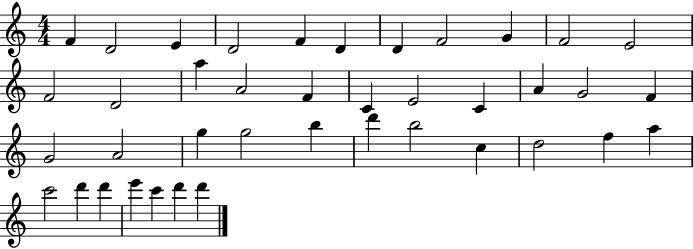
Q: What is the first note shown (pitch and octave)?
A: F4